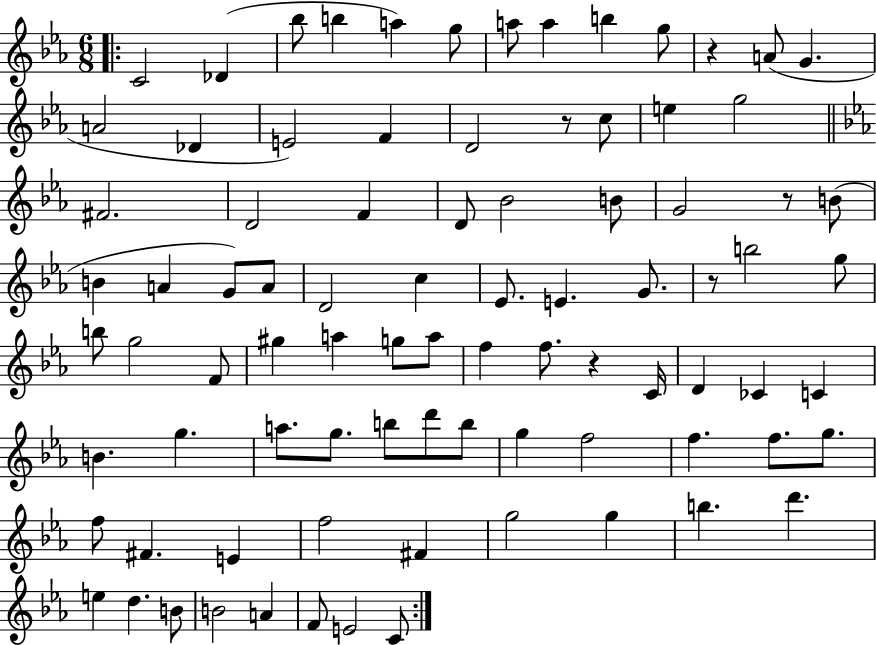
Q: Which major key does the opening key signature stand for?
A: Eb major